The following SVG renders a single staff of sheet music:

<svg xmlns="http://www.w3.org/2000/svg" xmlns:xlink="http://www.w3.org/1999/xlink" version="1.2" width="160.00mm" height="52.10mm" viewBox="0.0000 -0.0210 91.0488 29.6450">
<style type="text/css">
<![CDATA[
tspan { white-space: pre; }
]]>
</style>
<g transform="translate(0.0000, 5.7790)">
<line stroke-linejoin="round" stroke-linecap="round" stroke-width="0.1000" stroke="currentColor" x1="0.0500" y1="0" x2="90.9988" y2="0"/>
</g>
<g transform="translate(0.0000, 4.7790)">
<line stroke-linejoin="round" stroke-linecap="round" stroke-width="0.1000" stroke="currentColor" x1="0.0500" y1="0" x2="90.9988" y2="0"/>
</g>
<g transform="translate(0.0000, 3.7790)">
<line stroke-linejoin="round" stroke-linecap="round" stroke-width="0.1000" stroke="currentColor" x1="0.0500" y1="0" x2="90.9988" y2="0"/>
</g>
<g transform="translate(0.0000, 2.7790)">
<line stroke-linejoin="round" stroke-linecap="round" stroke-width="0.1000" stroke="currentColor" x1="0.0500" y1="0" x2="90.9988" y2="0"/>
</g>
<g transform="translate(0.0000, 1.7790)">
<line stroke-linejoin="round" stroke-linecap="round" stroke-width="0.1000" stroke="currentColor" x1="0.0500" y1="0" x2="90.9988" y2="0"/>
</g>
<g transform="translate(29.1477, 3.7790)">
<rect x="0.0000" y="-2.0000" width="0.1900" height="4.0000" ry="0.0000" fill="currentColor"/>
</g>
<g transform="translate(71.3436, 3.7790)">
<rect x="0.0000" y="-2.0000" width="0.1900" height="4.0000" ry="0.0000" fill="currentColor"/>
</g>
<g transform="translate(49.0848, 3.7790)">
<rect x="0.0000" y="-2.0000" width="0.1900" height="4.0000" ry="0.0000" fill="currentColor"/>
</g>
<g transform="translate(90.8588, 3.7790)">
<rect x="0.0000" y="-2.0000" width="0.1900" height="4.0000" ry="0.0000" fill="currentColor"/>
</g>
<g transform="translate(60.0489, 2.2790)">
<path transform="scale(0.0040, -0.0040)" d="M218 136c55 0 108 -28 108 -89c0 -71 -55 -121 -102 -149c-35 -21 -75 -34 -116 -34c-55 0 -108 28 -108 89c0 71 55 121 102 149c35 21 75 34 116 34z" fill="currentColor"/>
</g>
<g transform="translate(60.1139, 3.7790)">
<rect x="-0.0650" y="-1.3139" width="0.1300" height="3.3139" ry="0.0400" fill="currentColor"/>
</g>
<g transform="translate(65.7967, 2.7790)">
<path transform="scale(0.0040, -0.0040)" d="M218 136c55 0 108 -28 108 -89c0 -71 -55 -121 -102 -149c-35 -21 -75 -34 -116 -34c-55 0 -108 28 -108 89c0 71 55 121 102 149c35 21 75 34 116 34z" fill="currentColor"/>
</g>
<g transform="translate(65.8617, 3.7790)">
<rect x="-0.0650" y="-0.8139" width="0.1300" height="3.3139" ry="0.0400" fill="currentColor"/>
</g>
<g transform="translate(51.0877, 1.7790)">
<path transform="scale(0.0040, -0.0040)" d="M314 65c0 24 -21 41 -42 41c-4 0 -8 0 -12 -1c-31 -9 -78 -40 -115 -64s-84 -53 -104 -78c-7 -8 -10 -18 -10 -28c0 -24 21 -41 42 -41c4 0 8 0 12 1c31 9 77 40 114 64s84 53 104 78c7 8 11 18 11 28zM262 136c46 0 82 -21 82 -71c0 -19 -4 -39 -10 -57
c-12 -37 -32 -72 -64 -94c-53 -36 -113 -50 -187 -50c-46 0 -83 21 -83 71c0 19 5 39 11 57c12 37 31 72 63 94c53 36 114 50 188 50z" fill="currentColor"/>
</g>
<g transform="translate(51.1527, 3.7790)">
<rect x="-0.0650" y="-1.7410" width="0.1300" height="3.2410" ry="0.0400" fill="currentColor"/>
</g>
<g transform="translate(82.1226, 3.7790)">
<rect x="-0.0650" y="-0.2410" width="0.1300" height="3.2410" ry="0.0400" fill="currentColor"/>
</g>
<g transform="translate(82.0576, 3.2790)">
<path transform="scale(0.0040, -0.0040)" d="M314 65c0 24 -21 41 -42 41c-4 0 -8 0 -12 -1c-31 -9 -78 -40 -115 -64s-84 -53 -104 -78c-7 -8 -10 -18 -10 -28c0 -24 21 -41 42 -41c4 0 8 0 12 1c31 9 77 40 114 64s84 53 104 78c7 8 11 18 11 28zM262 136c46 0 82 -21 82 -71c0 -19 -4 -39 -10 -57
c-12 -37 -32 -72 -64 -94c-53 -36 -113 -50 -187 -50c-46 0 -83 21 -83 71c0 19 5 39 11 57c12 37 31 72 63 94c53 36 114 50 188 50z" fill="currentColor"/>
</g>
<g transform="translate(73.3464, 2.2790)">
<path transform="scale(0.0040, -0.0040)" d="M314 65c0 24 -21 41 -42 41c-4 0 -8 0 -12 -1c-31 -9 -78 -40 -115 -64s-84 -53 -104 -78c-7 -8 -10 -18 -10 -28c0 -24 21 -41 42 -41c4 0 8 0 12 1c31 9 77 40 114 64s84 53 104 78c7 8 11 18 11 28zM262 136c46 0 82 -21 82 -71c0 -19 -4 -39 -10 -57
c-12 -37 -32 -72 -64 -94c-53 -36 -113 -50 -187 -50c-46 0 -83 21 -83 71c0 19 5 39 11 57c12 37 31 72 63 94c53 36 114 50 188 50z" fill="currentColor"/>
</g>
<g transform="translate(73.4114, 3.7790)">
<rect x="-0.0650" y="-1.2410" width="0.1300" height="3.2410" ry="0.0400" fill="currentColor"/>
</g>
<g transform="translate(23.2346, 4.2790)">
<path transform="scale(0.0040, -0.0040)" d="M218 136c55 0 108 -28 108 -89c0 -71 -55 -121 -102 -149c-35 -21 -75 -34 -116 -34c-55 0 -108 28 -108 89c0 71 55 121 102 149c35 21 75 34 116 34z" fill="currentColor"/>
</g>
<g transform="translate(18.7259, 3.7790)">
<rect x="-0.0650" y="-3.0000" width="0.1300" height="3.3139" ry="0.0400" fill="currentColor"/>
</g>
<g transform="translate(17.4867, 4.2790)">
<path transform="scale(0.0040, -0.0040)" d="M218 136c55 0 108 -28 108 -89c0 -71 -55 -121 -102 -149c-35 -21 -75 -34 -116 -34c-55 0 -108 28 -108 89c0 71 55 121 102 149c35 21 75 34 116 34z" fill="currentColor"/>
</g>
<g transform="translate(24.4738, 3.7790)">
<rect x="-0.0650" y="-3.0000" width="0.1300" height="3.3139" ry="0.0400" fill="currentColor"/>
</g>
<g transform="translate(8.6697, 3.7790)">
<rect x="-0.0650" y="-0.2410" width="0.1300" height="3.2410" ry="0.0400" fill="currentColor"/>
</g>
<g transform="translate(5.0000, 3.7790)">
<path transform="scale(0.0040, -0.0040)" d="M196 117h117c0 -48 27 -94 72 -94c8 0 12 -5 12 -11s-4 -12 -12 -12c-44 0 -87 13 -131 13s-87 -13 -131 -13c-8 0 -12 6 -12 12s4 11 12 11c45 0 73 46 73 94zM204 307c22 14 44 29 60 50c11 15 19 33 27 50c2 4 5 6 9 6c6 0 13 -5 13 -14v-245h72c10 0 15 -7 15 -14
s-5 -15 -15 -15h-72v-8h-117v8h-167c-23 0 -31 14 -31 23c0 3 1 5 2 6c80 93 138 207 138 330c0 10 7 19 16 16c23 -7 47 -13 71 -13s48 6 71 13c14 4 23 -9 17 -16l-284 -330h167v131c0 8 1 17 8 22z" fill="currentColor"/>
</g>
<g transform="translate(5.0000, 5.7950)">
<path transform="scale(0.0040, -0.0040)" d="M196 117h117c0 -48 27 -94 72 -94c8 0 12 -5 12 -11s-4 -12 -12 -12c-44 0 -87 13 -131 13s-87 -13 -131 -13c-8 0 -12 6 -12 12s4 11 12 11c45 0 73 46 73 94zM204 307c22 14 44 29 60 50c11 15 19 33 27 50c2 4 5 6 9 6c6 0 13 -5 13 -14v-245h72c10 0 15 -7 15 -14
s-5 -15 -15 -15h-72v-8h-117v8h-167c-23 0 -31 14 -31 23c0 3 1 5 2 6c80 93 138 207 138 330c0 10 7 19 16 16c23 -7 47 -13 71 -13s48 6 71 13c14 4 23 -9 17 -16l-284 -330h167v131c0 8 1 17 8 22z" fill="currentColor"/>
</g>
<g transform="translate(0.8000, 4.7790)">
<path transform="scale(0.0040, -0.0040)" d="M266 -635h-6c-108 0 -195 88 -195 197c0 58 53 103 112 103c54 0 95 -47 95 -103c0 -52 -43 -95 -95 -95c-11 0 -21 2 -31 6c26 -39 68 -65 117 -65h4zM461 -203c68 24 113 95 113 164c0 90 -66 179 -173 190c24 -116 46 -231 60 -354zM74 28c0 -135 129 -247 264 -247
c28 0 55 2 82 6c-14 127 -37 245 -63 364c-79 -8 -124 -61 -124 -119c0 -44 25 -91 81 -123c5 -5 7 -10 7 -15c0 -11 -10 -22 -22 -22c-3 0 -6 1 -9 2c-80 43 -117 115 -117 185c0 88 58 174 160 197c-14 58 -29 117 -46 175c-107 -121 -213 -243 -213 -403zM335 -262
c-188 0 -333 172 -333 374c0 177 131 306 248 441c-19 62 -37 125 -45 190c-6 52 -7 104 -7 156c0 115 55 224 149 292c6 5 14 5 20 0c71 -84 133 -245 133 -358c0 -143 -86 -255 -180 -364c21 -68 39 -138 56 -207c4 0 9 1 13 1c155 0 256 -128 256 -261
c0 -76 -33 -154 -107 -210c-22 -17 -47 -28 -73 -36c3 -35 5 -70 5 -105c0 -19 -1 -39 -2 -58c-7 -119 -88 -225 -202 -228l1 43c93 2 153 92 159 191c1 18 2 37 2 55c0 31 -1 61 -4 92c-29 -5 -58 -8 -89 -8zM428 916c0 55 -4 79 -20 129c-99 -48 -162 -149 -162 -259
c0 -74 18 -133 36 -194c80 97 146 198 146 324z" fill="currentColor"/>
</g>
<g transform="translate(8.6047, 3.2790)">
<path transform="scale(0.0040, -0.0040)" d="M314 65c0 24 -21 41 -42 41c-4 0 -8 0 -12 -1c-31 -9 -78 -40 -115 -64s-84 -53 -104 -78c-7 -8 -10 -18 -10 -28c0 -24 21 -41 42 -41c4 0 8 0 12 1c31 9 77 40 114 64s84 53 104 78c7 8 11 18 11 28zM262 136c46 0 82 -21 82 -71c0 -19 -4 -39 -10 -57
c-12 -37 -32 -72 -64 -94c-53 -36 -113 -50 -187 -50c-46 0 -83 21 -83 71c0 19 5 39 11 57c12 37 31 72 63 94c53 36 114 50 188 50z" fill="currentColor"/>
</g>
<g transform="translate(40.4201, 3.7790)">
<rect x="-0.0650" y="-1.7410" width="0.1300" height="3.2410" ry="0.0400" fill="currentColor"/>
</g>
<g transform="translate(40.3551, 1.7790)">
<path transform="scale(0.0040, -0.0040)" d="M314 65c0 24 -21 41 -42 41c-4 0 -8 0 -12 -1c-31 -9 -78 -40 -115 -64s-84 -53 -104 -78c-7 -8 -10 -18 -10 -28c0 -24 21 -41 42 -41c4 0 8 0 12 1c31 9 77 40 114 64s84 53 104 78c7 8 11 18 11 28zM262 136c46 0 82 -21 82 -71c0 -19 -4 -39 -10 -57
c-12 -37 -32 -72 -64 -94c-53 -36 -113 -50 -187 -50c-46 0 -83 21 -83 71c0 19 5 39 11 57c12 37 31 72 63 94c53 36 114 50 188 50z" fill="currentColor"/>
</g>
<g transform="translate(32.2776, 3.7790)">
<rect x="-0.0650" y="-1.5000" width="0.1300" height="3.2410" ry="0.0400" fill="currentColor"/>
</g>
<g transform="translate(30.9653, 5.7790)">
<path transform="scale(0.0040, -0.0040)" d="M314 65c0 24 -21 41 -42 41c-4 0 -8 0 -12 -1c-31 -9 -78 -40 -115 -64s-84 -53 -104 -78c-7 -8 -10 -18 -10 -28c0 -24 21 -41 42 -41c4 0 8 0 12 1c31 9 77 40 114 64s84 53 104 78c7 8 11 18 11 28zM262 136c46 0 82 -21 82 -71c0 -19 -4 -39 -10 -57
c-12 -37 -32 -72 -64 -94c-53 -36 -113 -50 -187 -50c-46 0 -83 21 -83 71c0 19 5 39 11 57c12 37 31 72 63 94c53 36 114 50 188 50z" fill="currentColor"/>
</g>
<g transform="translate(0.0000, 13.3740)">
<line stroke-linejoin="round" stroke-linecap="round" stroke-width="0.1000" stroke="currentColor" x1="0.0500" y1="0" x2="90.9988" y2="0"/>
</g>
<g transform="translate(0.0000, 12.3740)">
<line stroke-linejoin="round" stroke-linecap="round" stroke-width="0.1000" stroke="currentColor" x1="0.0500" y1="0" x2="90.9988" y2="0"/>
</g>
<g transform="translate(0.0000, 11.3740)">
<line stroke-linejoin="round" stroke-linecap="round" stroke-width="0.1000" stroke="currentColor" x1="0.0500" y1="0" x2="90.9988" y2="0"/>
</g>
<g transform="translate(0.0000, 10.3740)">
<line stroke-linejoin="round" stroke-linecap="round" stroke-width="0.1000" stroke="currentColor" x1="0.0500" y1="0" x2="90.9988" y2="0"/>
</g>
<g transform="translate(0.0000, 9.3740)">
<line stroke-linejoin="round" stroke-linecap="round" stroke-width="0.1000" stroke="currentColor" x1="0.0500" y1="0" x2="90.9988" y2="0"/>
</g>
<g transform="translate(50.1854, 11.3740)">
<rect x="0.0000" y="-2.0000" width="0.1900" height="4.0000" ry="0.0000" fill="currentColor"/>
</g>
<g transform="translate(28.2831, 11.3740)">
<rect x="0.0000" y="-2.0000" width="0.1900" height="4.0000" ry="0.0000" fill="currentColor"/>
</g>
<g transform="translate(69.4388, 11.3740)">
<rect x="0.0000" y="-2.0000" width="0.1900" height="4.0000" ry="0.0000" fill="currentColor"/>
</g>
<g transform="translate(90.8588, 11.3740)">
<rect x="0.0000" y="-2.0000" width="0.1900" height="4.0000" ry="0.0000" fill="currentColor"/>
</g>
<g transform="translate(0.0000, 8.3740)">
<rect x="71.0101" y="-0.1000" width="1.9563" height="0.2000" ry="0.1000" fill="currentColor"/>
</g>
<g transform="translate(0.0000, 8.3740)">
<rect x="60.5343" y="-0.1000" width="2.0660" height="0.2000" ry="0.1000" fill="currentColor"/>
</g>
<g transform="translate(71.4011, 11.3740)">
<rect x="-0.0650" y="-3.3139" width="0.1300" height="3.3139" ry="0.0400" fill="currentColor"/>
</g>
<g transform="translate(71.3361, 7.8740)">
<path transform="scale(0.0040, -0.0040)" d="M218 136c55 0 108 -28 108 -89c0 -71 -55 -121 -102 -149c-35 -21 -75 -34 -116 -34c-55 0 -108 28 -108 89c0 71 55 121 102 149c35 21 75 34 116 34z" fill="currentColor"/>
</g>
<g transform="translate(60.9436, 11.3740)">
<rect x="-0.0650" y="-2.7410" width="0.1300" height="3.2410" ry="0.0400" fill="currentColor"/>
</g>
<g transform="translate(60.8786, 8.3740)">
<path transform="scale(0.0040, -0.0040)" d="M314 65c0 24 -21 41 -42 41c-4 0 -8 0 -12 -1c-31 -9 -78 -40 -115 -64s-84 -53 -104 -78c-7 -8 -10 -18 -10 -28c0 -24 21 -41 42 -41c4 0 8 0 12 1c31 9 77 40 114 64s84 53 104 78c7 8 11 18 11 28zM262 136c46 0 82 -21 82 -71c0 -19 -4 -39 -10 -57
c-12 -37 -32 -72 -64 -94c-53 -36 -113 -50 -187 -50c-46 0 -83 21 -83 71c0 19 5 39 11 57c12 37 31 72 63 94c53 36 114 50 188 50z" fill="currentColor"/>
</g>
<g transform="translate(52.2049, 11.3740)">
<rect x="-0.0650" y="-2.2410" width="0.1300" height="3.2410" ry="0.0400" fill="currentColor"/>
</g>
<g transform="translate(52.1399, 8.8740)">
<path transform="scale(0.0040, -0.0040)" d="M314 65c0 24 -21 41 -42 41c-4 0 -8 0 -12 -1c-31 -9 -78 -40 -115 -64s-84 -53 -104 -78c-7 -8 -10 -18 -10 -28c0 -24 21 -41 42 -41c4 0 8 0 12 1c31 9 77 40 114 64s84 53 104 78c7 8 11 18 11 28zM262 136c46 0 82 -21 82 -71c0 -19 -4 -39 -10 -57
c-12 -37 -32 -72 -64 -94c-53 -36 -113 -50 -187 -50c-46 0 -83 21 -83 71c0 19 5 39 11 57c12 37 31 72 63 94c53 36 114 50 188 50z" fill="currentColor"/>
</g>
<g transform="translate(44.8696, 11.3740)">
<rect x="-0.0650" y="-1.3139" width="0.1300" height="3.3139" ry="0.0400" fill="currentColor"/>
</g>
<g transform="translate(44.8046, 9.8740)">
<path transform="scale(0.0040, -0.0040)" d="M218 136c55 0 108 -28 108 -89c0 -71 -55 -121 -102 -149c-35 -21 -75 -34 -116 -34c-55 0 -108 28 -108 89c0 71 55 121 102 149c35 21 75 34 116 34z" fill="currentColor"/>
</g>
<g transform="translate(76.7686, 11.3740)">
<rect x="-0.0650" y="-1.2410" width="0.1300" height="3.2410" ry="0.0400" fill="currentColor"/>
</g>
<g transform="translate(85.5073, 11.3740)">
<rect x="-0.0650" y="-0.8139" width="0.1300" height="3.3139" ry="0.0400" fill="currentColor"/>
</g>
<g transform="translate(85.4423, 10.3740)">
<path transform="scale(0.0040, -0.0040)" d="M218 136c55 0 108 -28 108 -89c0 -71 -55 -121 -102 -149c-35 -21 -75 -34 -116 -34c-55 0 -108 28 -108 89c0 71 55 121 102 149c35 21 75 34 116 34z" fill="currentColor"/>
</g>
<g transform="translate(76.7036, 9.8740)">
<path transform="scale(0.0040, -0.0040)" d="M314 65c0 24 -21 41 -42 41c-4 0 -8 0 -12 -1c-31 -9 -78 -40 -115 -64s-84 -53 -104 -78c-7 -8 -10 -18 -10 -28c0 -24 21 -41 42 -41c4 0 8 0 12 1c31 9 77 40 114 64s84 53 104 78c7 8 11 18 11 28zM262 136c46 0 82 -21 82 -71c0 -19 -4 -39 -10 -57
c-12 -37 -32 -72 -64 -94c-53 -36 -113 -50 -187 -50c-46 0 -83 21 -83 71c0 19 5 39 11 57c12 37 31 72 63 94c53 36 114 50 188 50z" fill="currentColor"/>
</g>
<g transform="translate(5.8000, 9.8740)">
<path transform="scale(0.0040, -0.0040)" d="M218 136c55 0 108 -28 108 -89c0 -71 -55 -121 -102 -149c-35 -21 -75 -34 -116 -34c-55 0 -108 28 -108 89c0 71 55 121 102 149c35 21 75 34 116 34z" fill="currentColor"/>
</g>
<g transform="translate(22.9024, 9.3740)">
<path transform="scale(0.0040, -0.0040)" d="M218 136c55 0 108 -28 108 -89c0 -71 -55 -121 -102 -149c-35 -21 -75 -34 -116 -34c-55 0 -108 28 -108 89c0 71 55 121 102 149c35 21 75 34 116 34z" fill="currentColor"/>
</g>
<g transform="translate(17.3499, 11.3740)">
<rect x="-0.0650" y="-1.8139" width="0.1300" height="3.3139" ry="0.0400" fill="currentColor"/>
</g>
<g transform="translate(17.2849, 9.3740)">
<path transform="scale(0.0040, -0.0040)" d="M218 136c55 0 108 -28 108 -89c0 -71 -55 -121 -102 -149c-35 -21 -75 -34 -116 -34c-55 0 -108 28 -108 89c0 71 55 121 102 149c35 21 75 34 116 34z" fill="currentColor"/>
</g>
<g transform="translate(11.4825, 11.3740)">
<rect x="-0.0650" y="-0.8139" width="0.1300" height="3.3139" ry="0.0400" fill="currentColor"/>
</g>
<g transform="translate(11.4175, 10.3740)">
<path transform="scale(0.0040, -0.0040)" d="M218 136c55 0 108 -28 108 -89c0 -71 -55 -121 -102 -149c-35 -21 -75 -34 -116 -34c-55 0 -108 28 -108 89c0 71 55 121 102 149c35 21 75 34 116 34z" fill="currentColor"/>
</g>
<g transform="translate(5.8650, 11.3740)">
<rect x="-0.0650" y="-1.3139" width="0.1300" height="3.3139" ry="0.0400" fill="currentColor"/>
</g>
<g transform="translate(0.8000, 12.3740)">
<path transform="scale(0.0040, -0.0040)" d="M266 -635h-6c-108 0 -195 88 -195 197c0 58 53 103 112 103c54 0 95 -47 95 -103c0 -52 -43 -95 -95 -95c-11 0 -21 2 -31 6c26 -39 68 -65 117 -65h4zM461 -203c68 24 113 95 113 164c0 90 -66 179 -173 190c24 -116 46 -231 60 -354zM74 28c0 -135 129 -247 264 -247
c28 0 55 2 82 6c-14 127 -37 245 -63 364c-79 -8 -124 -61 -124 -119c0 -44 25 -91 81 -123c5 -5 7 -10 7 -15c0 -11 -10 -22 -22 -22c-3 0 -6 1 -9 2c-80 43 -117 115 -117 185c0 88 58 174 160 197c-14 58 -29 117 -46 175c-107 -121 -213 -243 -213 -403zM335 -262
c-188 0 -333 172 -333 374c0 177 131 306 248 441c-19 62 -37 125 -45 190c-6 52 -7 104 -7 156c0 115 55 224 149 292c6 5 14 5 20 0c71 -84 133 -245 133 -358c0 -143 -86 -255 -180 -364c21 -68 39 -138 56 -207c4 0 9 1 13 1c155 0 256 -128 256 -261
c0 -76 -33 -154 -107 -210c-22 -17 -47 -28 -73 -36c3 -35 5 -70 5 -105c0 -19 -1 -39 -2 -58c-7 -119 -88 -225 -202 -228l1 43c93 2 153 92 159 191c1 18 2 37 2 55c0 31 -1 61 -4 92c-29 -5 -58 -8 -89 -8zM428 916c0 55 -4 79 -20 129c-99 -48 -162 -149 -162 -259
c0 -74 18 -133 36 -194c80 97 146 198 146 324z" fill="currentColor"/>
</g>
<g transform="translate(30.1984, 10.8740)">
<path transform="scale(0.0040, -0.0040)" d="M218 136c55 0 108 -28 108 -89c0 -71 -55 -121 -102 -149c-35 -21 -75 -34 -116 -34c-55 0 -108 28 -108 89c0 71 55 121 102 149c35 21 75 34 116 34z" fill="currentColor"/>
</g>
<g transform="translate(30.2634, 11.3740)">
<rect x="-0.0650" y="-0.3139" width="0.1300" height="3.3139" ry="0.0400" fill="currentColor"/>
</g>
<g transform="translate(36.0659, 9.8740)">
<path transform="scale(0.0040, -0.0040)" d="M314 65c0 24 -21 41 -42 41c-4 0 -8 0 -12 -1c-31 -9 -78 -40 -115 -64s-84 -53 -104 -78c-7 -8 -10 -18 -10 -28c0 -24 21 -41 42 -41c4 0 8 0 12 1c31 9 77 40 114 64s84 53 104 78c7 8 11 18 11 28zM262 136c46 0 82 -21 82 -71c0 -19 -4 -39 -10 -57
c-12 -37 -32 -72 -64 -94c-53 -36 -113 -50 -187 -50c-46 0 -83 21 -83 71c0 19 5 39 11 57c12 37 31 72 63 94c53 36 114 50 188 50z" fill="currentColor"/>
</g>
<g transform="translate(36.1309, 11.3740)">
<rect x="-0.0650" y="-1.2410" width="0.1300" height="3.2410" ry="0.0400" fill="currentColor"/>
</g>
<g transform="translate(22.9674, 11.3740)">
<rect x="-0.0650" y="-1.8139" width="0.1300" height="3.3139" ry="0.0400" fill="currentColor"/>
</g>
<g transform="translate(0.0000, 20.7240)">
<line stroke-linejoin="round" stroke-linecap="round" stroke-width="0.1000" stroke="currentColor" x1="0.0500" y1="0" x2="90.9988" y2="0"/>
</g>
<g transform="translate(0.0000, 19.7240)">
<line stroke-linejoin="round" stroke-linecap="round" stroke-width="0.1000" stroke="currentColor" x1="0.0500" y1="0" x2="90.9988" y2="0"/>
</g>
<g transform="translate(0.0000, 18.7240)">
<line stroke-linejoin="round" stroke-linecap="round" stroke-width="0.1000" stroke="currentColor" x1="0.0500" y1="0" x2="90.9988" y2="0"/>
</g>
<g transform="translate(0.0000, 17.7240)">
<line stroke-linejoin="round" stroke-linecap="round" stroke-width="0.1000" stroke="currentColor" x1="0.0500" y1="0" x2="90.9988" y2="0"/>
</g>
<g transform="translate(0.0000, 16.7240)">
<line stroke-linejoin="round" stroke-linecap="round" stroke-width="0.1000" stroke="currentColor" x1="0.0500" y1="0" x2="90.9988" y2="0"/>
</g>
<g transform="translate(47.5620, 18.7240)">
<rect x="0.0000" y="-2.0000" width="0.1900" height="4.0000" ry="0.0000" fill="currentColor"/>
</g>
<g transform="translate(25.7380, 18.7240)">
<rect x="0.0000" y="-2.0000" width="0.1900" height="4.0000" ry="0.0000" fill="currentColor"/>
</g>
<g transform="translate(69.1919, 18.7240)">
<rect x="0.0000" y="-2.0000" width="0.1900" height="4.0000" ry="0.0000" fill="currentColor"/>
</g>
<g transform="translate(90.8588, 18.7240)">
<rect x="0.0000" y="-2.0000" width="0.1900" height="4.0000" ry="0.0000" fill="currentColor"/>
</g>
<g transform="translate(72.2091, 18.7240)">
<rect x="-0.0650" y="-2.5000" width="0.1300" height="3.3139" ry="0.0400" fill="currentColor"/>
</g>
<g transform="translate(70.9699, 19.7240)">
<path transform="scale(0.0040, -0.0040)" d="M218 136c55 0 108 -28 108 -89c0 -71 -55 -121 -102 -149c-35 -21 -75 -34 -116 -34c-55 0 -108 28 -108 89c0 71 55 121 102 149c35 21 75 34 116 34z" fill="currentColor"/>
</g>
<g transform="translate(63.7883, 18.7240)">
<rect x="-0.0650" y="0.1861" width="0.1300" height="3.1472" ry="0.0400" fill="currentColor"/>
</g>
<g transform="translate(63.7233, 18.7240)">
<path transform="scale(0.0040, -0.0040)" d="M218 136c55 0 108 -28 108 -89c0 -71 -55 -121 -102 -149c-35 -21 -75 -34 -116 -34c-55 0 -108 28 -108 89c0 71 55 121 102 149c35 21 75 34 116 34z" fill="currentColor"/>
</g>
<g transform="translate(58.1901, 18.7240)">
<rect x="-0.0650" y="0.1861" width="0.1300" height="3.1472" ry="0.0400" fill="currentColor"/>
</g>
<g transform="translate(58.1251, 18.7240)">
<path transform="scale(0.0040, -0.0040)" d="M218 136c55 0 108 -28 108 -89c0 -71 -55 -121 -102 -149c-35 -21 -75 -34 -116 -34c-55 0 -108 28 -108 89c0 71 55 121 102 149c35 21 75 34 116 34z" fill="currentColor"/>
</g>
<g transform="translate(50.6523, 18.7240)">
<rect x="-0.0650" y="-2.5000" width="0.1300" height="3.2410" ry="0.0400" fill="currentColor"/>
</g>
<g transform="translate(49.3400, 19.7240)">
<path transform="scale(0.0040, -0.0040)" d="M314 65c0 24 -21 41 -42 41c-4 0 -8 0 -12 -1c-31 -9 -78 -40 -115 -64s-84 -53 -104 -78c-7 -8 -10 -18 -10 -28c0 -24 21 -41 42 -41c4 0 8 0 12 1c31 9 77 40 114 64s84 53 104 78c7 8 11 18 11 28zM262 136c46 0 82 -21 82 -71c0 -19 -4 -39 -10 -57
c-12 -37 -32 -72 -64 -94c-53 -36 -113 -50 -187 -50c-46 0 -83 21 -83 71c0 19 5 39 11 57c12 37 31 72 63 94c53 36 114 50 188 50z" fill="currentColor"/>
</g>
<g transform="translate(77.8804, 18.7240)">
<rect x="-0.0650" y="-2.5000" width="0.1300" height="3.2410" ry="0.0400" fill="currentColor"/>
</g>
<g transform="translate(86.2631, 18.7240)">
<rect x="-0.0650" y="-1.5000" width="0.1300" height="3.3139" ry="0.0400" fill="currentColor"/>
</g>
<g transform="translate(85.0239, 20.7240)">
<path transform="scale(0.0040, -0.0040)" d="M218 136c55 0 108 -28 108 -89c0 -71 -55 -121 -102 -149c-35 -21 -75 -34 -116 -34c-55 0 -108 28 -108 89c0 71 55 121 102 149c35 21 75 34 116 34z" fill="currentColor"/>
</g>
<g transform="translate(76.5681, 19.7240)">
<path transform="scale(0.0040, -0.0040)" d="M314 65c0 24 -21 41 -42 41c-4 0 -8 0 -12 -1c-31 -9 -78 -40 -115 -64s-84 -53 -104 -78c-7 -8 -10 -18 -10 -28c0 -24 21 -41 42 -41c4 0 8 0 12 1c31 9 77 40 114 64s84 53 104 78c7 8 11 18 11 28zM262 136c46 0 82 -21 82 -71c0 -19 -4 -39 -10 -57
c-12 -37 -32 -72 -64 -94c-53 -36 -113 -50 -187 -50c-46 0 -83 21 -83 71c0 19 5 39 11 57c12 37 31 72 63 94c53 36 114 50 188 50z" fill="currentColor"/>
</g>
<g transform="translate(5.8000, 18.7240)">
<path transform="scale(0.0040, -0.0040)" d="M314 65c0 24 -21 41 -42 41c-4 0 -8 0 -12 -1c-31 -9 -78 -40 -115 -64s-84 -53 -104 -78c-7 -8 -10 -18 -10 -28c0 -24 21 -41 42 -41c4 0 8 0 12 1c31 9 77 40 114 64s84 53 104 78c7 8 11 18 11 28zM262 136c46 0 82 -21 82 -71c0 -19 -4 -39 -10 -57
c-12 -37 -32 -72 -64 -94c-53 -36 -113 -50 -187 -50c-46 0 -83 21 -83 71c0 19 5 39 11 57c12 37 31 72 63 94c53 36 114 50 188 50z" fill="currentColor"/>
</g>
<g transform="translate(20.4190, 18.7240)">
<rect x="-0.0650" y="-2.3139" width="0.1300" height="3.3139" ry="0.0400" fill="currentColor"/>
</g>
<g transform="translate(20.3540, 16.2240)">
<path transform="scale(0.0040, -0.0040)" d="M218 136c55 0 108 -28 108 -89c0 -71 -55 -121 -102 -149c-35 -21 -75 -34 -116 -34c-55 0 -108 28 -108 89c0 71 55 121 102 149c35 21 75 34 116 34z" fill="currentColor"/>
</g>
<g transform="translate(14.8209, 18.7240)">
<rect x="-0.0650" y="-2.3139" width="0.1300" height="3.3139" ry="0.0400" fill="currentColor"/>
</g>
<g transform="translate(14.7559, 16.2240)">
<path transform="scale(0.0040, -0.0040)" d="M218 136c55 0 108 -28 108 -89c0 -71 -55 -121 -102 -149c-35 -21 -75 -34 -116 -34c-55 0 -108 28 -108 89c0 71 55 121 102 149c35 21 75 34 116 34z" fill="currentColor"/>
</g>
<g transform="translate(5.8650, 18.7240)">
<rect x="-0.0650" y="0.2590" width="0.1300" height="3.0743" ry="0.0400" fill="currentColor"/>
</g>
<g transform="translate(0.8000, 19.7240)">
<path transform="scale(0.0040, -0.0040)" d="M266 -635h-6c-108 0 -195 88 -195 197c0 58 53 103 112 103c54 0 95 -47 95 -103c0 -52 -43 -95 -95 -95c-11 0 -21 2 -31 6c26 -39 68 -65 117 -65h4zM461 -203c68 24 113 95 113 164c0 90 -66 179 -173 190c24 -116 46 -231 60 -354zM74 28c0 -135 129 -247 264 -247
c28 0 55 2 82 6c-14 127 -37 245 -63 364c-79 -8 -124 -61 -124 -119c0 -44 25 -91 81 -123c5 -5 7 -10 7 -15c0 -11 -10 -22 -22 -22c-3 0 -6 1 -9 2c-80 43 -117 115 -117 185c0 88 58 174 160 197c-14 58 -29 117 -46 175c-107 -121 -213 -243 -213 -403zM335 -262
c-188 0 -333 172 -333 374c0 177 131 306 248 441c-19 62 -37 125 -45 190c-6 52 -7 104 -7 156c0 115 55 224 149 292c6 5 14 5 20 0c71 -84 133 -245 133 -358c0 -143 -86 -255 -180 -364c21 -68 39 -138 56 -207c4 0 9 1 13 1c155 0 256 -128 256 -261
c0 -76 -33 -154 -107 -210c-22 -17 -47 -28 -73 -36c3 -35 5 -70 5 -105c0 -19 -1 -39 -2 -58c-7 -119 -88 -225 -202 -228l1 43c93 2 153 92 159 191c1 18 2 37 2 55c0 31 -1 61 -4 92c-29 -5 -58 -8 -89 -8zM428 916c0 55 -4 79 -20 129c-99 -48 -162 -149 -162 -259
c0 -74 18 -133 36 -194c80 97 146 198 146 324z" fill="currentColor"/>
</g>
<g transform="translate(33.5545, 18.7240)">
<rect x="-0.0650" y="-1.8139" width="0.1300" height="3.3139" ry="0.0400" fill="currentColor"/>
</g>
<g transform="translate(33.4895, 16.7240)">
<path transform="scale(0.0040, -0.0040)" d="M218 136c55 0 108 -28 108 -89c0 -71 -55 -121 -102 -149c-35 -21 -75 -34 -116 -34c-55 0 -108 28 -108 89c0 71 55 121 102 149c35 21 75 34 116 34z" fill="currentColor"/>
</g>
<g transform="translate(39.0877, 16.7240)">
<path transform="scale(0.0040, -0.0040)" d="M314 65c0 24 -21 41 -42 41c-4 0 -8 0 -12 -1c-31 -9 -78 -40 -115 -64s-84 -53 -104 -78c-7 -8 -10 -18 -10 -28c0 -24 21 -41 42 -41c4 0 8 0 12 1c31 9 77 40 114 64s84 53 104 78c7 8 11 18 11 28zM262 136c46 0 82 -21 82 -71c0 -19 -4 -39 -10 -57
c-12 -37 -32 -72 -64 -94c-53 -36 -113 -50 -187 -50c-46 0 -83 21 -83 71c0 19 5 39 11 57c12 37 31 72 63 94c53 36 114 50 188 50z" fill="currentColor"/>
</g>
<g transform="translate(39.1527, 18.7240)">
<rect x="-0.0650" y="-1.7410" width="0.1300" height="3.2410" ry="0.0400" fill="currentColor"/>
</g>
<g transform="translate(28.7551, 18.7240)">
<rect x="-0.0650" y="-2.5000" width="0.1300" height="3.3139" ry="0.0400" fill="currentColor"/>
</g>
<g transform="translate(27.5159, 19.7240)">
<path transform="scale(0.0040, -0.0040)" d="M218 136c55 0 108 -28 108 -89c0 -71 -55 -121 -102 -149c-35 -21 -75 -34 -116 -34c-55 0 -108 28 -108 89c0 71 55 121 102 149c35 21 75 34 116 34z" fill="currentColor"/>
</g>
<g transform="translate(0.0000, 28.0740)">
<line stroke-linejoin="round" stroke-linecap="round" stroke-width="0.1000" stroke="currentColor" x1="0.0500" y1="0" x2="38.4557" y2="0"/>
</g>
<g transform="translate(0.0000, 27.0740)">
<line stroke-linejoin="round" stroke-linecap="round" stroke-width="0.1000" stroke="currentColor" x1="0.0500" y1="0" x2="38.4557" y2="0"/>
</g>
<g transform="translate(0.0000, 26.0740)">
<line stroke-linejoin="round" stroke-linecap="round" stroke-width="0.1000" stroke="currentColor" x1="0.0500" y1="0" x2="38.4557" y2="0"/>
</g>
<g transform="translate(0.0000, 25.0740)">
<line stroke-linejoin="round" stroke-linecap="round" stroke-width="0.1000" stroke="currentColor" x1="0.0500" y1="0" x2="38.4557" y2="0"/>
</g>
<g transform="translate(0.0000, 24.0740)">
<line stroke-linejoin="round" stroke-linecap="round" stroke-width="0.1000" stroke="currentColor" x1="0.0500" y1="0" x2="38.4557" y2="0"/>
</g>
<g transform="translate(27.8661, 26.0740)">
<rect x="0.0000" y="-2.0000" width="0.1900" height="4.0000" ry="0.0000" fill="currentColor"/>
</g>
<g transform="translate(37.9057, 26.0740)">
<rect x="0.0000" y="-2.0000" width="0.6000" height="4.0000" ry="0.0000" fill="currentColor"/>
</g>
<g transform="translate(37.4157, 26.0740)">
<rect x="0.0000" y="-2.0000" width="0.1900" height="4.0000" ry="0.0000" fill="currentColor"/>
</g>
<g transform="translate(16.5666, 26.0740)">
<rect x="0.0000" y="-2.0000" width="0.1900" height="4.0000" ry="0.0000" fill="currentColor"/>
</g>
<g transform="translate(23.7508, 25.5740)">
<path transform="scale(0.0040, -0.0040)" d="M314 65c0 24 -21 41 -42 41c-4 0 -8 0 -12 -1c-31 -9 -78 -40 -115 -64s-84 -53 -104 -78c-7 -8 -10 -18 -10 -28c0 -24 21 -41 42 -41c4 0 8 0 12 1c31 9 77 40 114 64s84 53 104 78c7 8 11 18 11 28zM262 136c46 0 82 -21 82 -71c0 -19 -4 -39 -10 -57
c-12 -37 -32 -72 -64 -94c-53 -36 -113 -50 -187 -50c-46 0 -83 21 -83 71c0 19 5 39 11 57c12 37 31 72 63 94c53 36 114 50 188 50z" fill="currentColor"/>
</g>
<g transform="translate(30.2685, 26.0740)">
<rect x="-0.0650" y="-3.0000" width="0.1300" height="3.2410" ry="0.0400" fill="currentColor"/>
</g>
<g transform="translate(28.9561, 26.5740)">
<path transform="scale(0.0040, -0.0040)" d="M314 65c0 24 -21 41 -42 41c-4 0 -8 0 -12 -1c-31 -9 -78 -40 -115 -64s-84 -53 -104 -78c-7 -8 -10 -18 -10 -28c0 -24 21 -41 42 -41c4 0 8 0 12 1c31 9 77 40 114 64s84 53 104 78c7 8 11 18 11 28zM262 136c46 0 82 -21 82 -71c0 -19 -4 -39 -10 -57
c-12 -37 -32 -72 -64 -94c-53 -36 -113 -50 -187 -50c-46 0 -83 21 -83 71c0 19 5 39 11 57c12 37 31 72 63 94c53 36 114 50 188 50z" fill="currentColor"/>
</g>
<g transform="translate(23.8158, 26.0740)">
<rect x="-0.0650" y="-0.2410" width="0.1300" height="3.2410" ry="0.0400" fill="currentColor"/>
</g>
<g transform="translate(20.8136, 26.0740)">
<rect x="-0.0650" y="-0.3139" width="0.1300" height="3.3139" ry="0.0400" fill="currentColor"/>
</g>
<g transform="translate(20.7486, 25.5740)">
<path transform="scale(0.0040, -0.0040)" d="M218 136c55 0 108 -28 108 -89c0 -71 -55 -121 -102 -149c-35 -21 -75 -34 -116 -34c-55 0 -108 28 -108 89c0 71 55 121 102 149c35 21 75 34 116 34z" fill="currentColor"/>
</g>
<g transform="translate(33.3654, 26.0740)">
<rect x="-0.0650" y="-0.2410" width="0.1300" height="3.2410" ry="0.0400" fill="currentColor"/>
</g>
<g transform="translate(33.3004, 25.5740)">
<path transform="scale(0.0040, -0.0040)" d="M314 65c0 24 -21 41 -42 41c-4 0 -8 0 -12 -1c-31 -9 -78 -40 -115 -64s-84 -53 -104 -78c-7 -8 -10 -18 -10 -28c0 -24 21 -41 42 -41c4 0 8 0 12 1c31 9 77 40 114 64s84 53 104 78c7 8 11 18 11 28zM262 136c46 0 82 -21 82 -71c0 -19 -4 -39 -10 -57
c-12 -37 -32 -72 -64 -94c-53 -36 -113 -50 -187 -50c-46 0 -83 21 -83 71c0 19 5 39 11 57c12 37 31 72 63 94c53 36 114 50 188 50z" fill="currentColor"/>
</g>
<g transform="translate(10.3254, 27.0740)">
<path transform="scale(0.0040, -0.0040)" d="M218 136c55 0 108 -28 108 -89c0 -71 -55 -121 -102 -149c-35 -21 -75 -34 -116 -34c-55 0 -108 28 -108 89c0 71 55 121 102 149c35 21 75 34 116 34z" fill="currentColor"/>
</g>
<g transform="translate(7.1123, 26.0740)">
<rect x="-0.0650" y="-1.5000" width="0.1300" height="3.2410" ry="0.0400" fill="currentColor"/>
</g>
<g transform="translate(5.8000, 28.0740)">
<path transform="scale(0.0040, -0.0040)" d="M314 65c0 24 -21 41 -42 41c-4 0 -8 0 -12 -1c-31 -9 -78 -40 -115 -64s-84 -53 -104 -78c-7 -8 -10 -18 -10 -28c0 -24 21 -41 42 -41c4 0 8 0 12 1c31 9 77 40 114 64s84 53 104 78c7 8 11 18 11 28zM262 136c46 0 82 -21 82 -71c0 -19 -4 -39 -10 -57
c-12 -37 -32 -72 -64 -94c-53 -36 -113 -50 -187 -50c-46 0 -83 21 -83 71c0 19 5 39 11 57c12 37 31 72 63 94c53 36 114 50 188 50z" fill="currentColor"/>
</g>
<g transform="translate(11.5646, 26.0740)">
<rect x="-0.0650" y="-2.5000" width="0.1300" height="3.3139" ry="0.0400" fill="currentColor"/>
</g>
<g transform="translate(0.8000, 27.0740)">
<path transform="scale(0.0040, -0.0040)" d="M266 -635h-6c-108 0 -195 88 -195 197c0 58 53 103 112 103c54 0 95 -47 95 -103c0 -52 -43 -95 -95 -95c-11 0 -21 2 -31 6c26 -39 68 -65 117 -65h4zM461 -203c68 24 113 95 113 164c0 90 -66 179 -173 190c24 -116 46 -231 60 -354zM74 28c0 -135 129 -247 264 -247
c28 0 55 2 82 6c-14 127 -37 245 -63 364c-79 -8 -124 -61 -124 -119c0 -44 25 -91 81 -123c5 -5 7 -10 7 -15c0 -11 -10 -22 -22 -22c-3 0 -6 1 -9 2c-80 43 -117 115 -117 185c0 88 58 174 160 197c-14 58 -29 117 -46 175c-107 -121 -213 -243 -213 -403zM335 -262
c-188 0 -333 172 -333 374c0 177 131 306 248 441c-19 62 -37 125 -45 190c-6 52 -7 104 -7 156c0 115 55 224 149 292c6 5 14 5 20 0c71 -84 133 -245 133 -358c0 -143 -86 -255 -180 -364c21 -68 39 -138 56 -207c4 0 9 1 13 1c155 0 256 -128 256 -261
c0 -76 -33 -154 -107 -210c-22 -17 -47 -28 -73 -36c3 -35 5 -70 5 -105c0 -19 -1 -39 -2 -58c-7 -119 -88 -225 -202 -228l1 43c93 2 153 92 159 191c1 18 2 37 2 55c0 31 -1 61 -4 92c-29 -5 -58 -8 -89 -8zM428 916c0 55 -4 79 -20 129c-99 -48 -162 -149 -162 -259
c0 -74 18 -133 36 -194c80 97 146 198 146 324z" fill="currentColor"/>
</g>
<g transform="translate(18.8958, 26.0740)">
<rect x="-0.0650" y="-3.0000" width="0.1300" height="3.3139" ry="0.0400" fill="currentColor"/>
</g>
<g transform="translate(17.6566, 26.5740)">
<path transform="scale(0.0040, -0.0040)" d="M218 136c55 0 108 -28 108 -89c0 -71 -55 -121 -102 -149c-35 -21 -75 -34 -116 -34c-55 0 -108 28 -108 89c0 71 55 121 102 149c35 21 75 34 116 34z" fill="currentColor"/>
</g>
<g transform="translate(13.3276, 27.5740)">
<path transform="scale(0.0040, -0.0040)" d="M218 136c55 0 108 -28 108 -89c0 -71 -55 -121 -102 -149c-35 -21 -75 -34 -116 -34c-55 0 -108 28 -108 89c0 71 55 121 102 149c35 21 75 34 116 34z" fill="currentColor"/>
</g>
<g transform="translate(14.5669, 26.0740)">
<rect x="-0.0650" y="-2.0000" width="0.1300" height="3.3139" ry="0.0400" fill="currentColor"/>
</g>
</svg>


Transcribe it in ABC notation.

X:1
T:
M:4/4
L:1/8
K:C
c4 A2 A2 | E4 f4 | f4 e2 d2 | e4 c4 |
e2 d2 f2 f2 | c2 e4 e2 | g4 a4 | b2 e4 d2 |
B4 g2 g2 | G2 f2 f4 | G4 B2 B2 | G2 G4 E2 |
E4 G2 F2 | A2 c2 c4 | A4 c4 |]